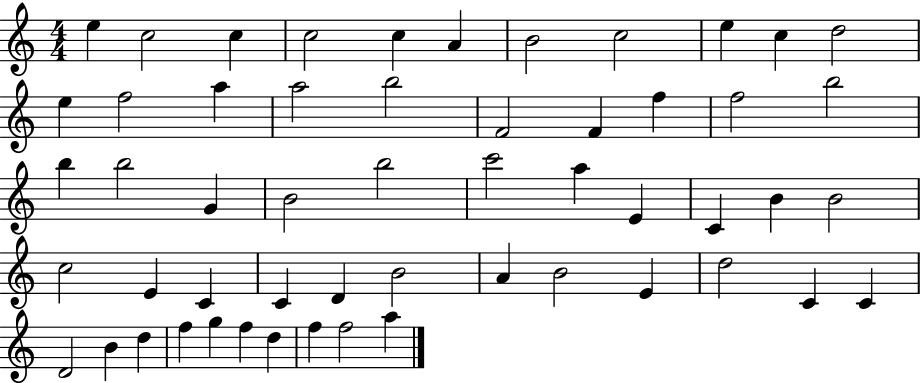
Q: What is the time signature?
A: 4/4